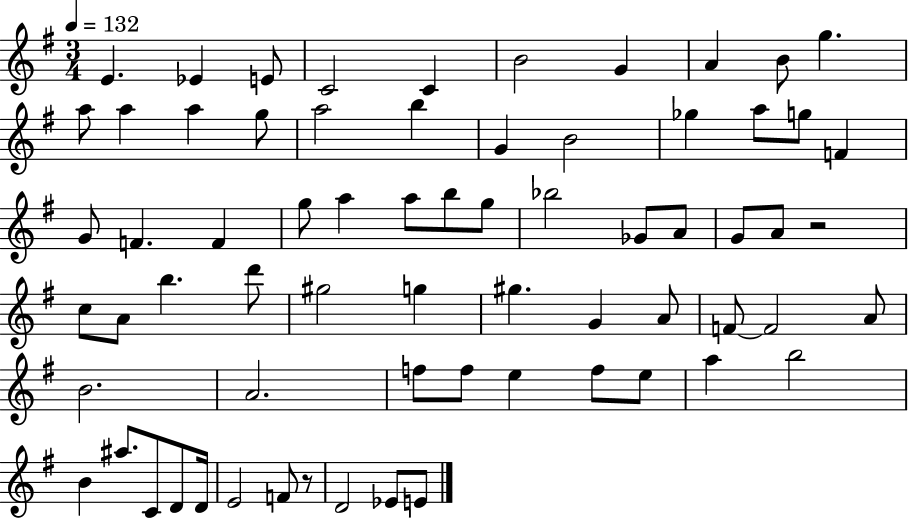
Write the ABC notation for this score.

X:1
T:
M:3/4
L:1/8
Q:1/4=132
K:G
E3 _E2 =E | C4 C2 | B4 G2 | A2 B g3 |
a a2 a2 g | a4 b2 | G2 B4 | _g2 a =g =F2 |
G =F3 =F2 | g a2 a b g | _b4 _G A | G A z4 |
c A b3 d' | ^g4 =g2 | ^g3 =G2 A | =F- =F4 A |
B6 | A6 | =f =f e2 =f e | a2 b4 |
B2 ^a3/2 C D D/2 | E4 =F z | D4 _E =E |]